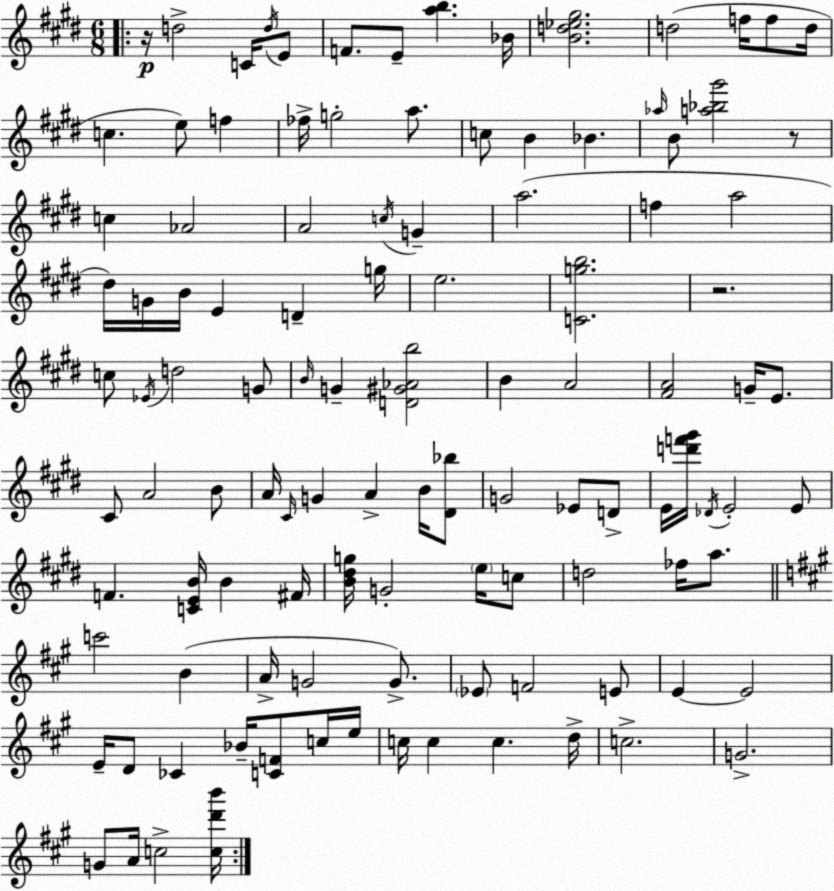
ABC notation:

X:1
T:
M:6/8
L:1/8
K:E
|: !p!z/2 !accent!=d4 =C/2 {/=d/2} E | =F3/2 !tenuto!E [ab]3 _B/2 | [B=d_eg]6 | (=d4 =f/2 =f =d/2 |
=c3 e) =f2 | !accent!_f/2 .=g4 a3/2 | =c B2 _B3 | {_a/2} B [=a_bg']4 z |
=c2 _A4 | A4 {/=c/2} !tenuto!=G2 | (a6 | =f2 a4 |
d/2) =G/2 B/2 E2 !tenuto!=D2 =g/2 | e6 | [=C=gb]6 | z6 |
=c {/_E/2} =d4 =G | {B/2} !tenuto!=G2 [=D^G_Ab]4 | B2 A4 | [FA]4 !tenuto!=G/2 E3/2 |
C A4 B | A/2 {C/2} =G2 !accent!A2 B/2 [D_b] | =G4 _E !accent!=D | E/2 [=d'=f'g']/2 {/_D/2} .E4 E |
=F3 [=CEB]/2 B2 ^F/2 | [Bd=g]/2 .=G4 e/2 =c | =d4 _f/2 a3/2 ||
K:A
=c'4 (B2 | !accent!A/2 =G4 !accent!=G3/2) | _E =F4 =E | E2- E4 |
!tenuto!E/2 D _C2 !tenuto!_B/2 [=C=F] =c/2 e/2 | =c/2 =c2 =c3 !accent!d/2 | !accent!=c6 | !accent!=G6 |
=G A/2 !accent!=c4 [=cd'b']/2 :|